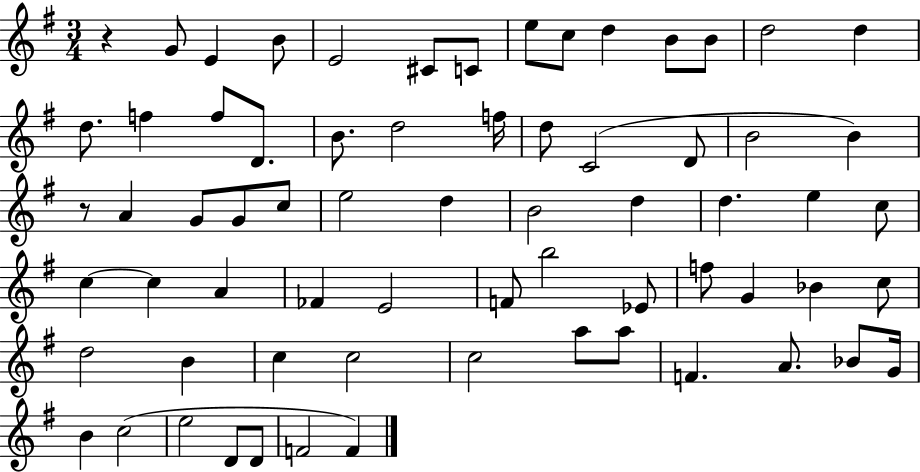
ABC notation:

X:1
T:
M:3/4
L:1/8
K:G
z2 G E2 B | E4 ^C =C | e c d2 B B | d4 d2 |
d3/2 =f2 =f D3/2 | B3/2 d4 =f/2 | d (C4 D | B4 B2) |
z A2 G G c | e4 d2 | B4 d2 | d3 e2 c |
c2- c2 A2 | _F2 E4 | =F b4 _E | =f G2 _B2 c |
d4 B2 | c2 c4 | c4 a a | =F3 A3/2 _B G/2 |
B2 (c4 | e4 D D | =F4 =F2) |]